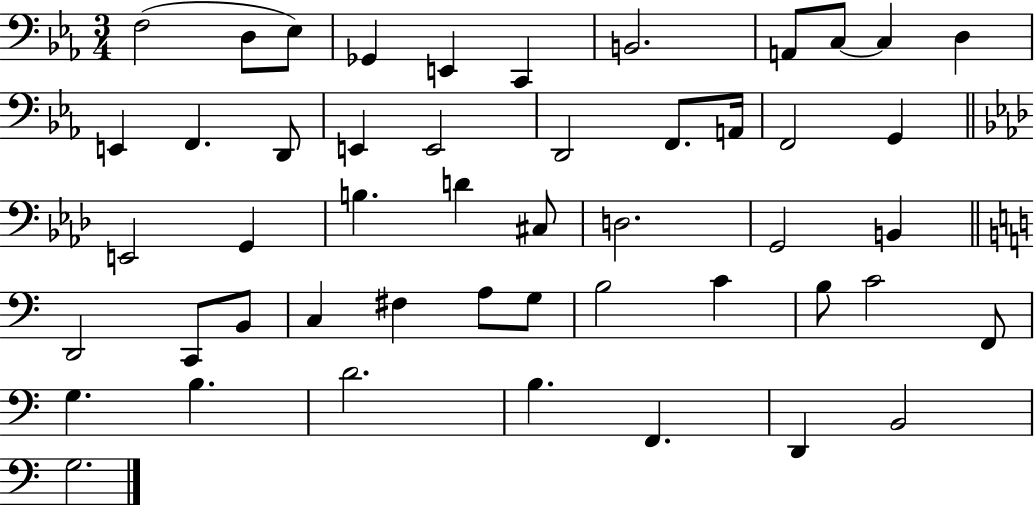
{
  \clef bass
  \numericTimeSignature
  \time 3/4
  \key ees \major
  f2( d8 ees8) | ges,4 e,4 c,4 | b,2. | a,8 c8~ c4 d4 | \break e,4 f,4. d,8 | e,4 e,2 | d,2 f,8. a,16 | f,2 g,4 | \break \bar "||" \break \key f \minor e,2 g,4 | b4. d'4 cis8 | d2. | g,2 b,4 | \break \bar "||" \break \key c \major d,2 c,8 b,8 | c4 fis4 a8 g8 | b2 c'4 | b8 c'2 f,8 | \break g4. b4. | d'2. | b4. f,4. | d,4 b,2 | \break g2. | \bar "|."
}